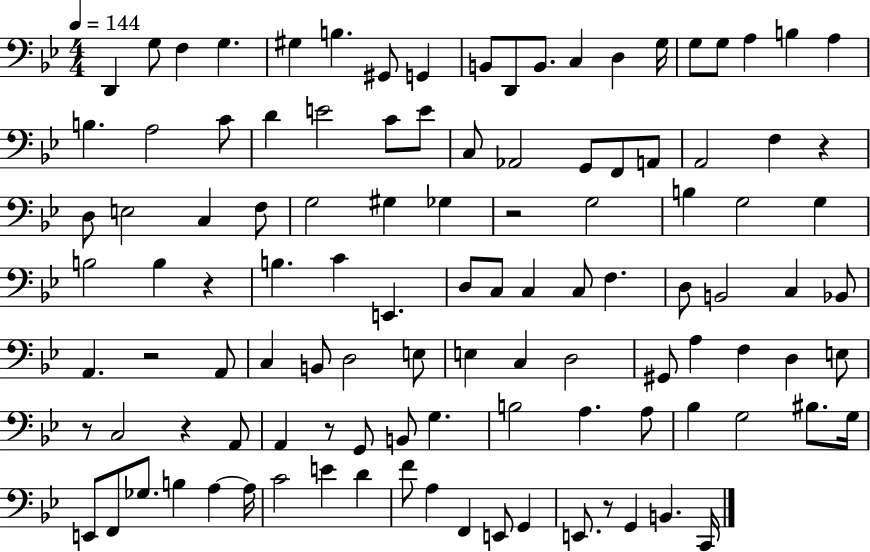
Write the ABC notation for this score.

X:1
T:
M:4/4
L:1/8
Q:1/4=144
K:Bb clef=bass
D,,2 G, F,2 G,3 | ^G,2 =B,3 ^G,, =G,,2 | =B,, D,, =B,,3/2 C,2 D,2 G,/2 | G, G, A,2 =B,2 A,2 |
=B,3 A,4 C | D2 =E4 C =E | C, _A,,4 G,, F,, =A,, | A,,4 F,2 z2 |
D, =E,4 C,2 F, | G,4 ^G,2 _G,2 | z4 G,4 | =B,2 G,4 G,2 |
=B,4 =B,2 z2 | =B,3 C2 =E,,3 | D, C, C,2 C, F,3 | D, =B,,4 C,2 _B,, |
A,,3 z4 A,, | C,2 =B,, D,4 =E, | =E,2 C,2 D,4 | ^G,, A,2 F,2 D,2 =E, |
z C,4 z2 A,, | A,,2 z G,, =B,, G,3 | =B,4 A,3 A, | B,2 G,4 ^B,3/2 G,/2 |
=E,, F,, _G,3/2 =B,2 A,2- A,/2 | C4 =E2 D2 | F A,2 F,,2 =E,, G,,2 | =E,,3/2 z G,,2 =B,,3 C,,/2 |]